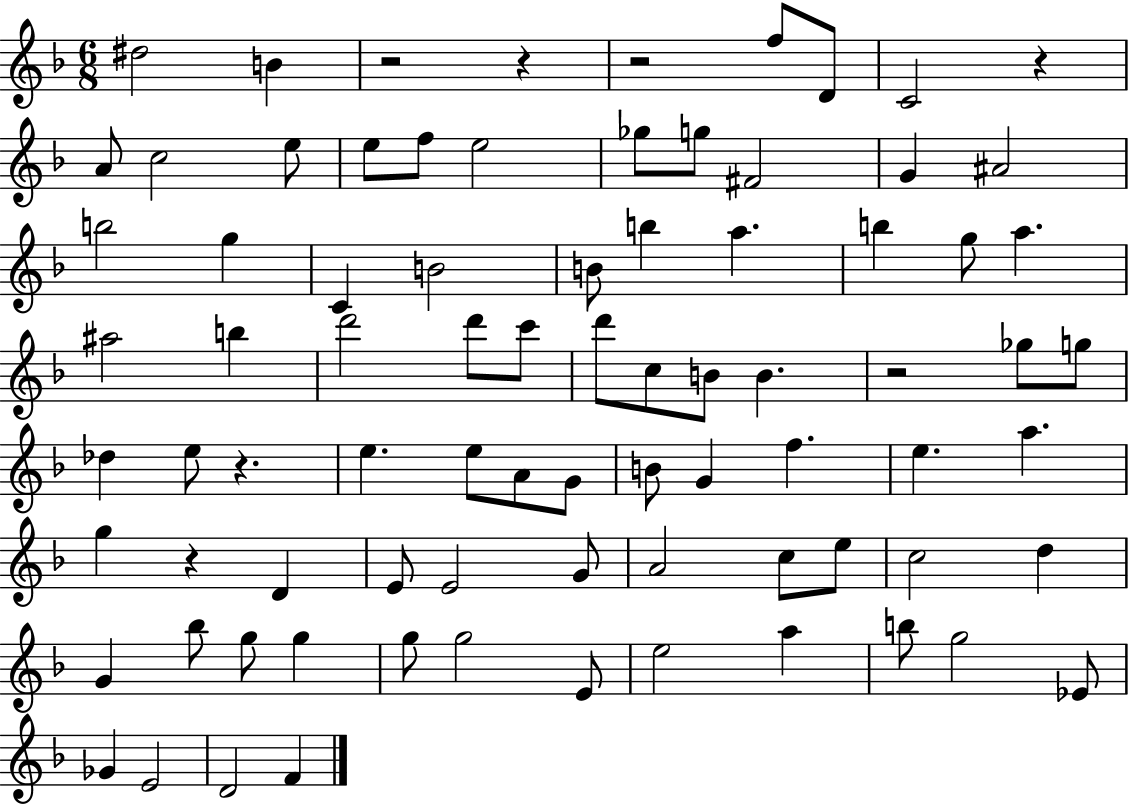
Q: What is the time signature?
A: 6/8